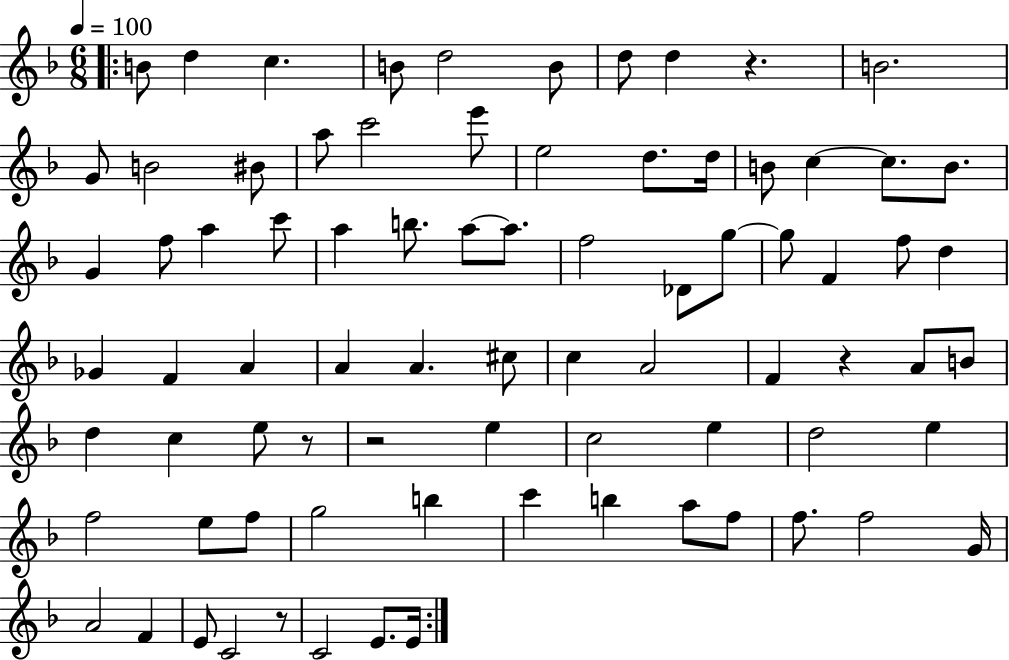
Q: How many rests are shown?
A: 5